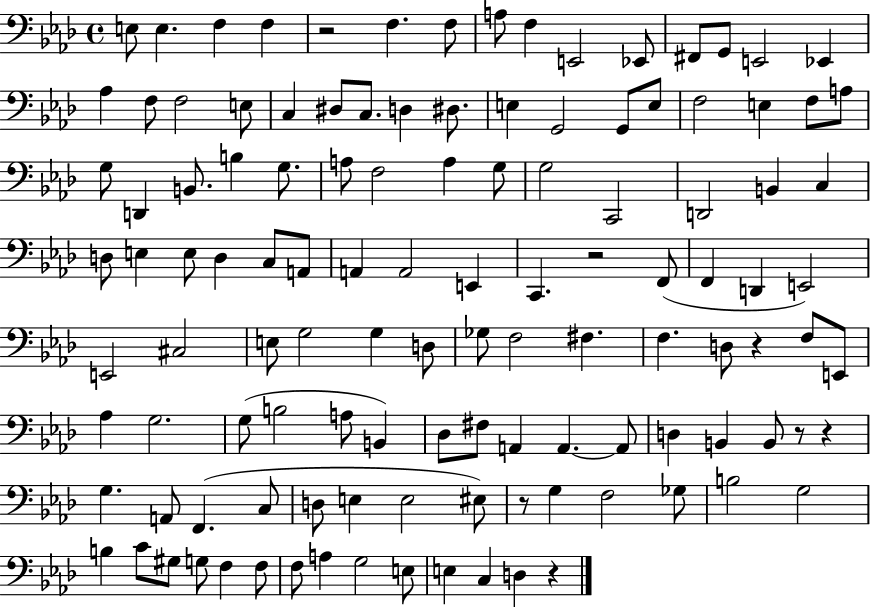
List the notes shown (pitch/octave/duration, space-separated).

E3/e E3/q. F3/q F3/q R/h F3/q. F3/e A3/e F3/q E2/h Eb2/e F#2/e G2/e E2/h Eb2/q Ab3/q F3/e F3/h E3/e C3/q D#3/e C3/e. D3/q D#3/e. E3/q G2/h G2/e E3/e F3/h E3/q F3/e A3/e G3/e D2/q B2/e. B3/q G3/e. A3/e F3/h A3/q G3/e G3/h C2/h D2/h B2/q C3/q D3/e E3/q E3/e D3/q C3/e A2/e A2/q A2/h E2/q C2/q. R/h F2/e F2/q D2/q E2/h E2/h C#3/h E3/e G3/h G3/q D3/e Gb3/e F3/h F#3/q. F3/q. D3/e R/q F3/e E2/e Ab3/q G3/h. G3/e B3/h A3/e B2/q Db3/e F#3/e A2/q A2/q. A2/e D3/q B2/q B2/e R/e R/q G3/q. A2/e F2/q. C3/e D3/e E3/q E3/h E#3/e R/e G3/q F3/h Gb3/e B3/h G3/h B3/q C4/e G#3/e G3/e F3/q F3/e F3/e A3/q G3/h E3/e E3/q C3/q D3/q R/q